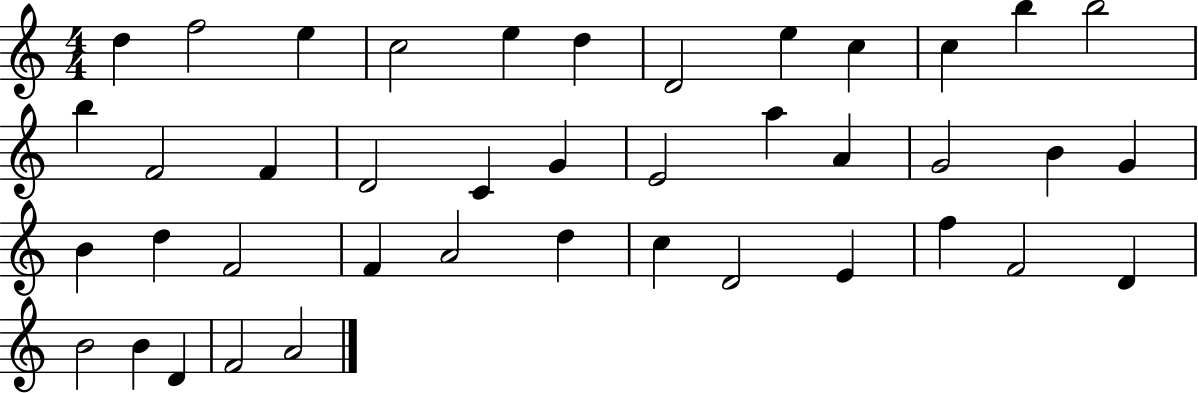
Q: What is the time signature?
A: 4/4